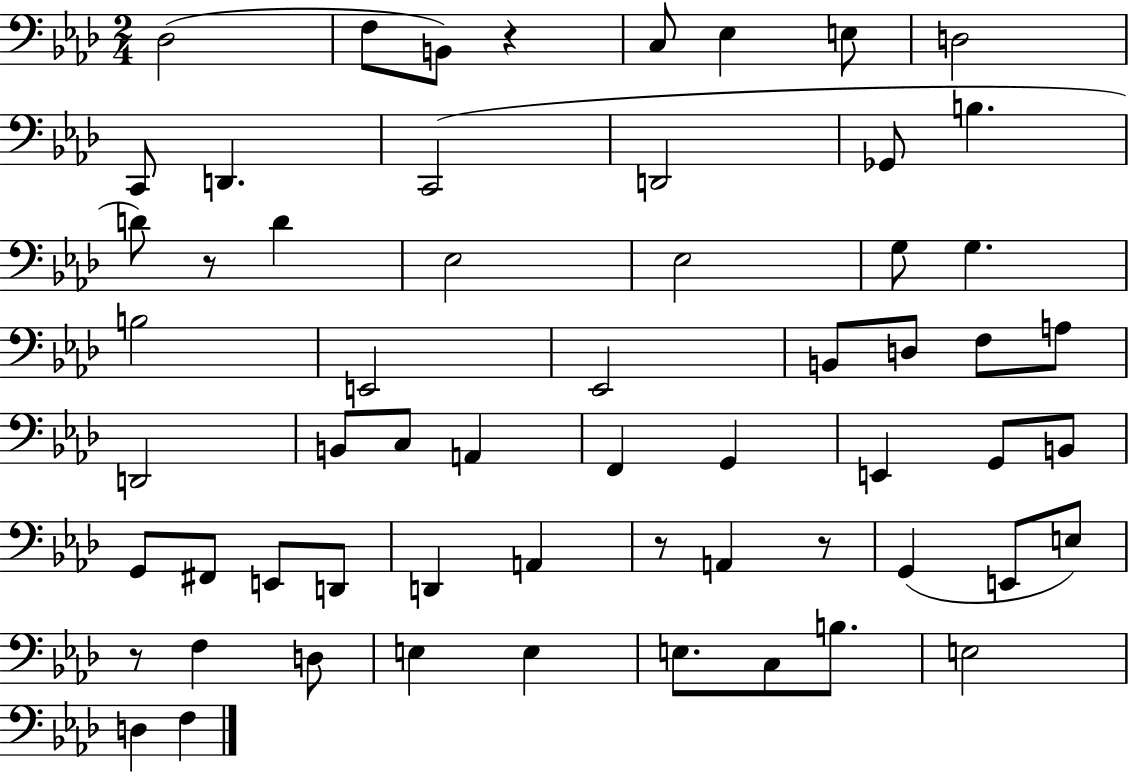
{
  \clef bass
  \numericTimeSignature
  \time 2/4
  \key aes \major
  des2( | f8 b,8) r4 | c8 ees4 e8 | d2 | \break c,8 d,4. | c,2( | d,2 | ges,8 b4. | \break d'8) r8 d'4 | ees2 | ees2 | g8 g4. | \break b2 | e,2 | ees,2 | b,8 d8 f8 a8 | \break d,2 | b,8 c8 a,4 | f,4 g,4 | e,4 g,8 b,8 | \break g,8 fis,8 e,8 d,8 | d,4 a,4 | r8 a,4 r8 | g,4( e,8 e8) | \break r8 f4 d8 | e4 e4 | e8. c8 b8. | e2 | \break d4 f4 | \bar "|."
}